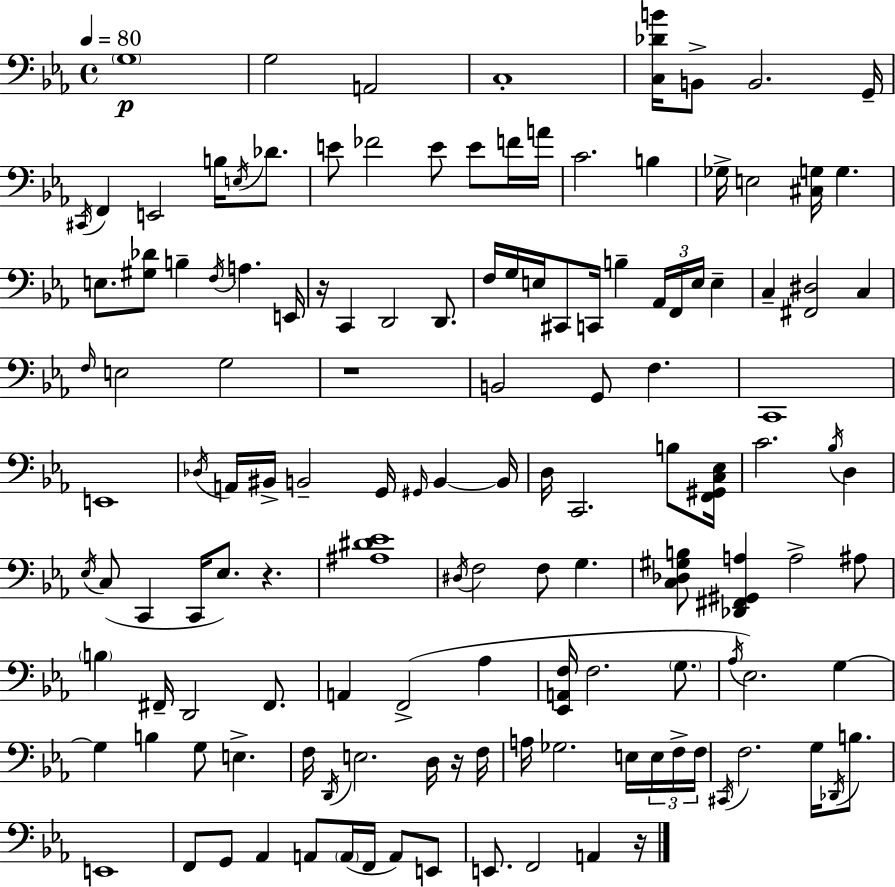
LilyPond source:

{
  \clef bass
  \time 4/4
  \defaultTimeSignature
  \key ees \major
  \tempo 4 = 80
  \parenthesize g1\p | g2 a,2 | c1-. | <c des' b'>16 b,8-> b,2. g,16-- | \break \acciaccatura { cis,16 } f,4 e,2 b16 \acciaccatura { e16 } des'8. | e'8 fes'2 e'8 e'8 f'16 a'16 | c'2. b4 | ges16-> e2 <cis g>16 g4. | \break e8. <gis des'>8 b4-- \acciaccatura { f16 } a4. e,16 | r16 c,4 d,2 d,8. | f16 g16 e16 cis,8 c,16 b4-- \tuplet 3/2 { aes,16 f,16 e16 } e4-- | c4-- <fis, dis>2 c4 | \break \grace { f16 } e2 g2 | r1 | b,2 g,8 f4. | c,1 | \break e,1 | \acciaccatura { des16 } a,16 bis,16-> b,2-- g,16 \grace { gis,16 } b,4~ b,16 | d16 c,2. b8 <f, gis, c ees>16 | c'2. \acciaccatura { bes16 } d4 | \break \acciaccatura { ees16 } c8( c,4 c,16 ees8.) r4. | <ais dis' ees'>1 | \acciaccatura { dis16 } f2 f8 g4. | <c des gis b>8 <des, fis, gis, a>4 a2-> ais8 | \break \parenthesize b4 fis,16-- d,2 fis,8. | a,4 f,2->( aes4 | <ees, a, f>16 f2. \parenthesize g8. | \acciaccatura { aes16 }) ees2. g4~ | \break g4 b4 g8 e4.-> | f16 \acciaccatura { d,16 } e2. d16 r16 f16 | a16 ges2. e16 \tuplet 3/2 { e16 f16-> f16 } | \acciaccatura { cis,16 } f2. g16 \acciaccatura { des,16 } b8. | \break e,1 | f,8 g,8 aes,4 a,8 \parenthesize a,16( f,16 a,8) e,8 | e,8. f,2 a,4 r16 | \bar "|."
}